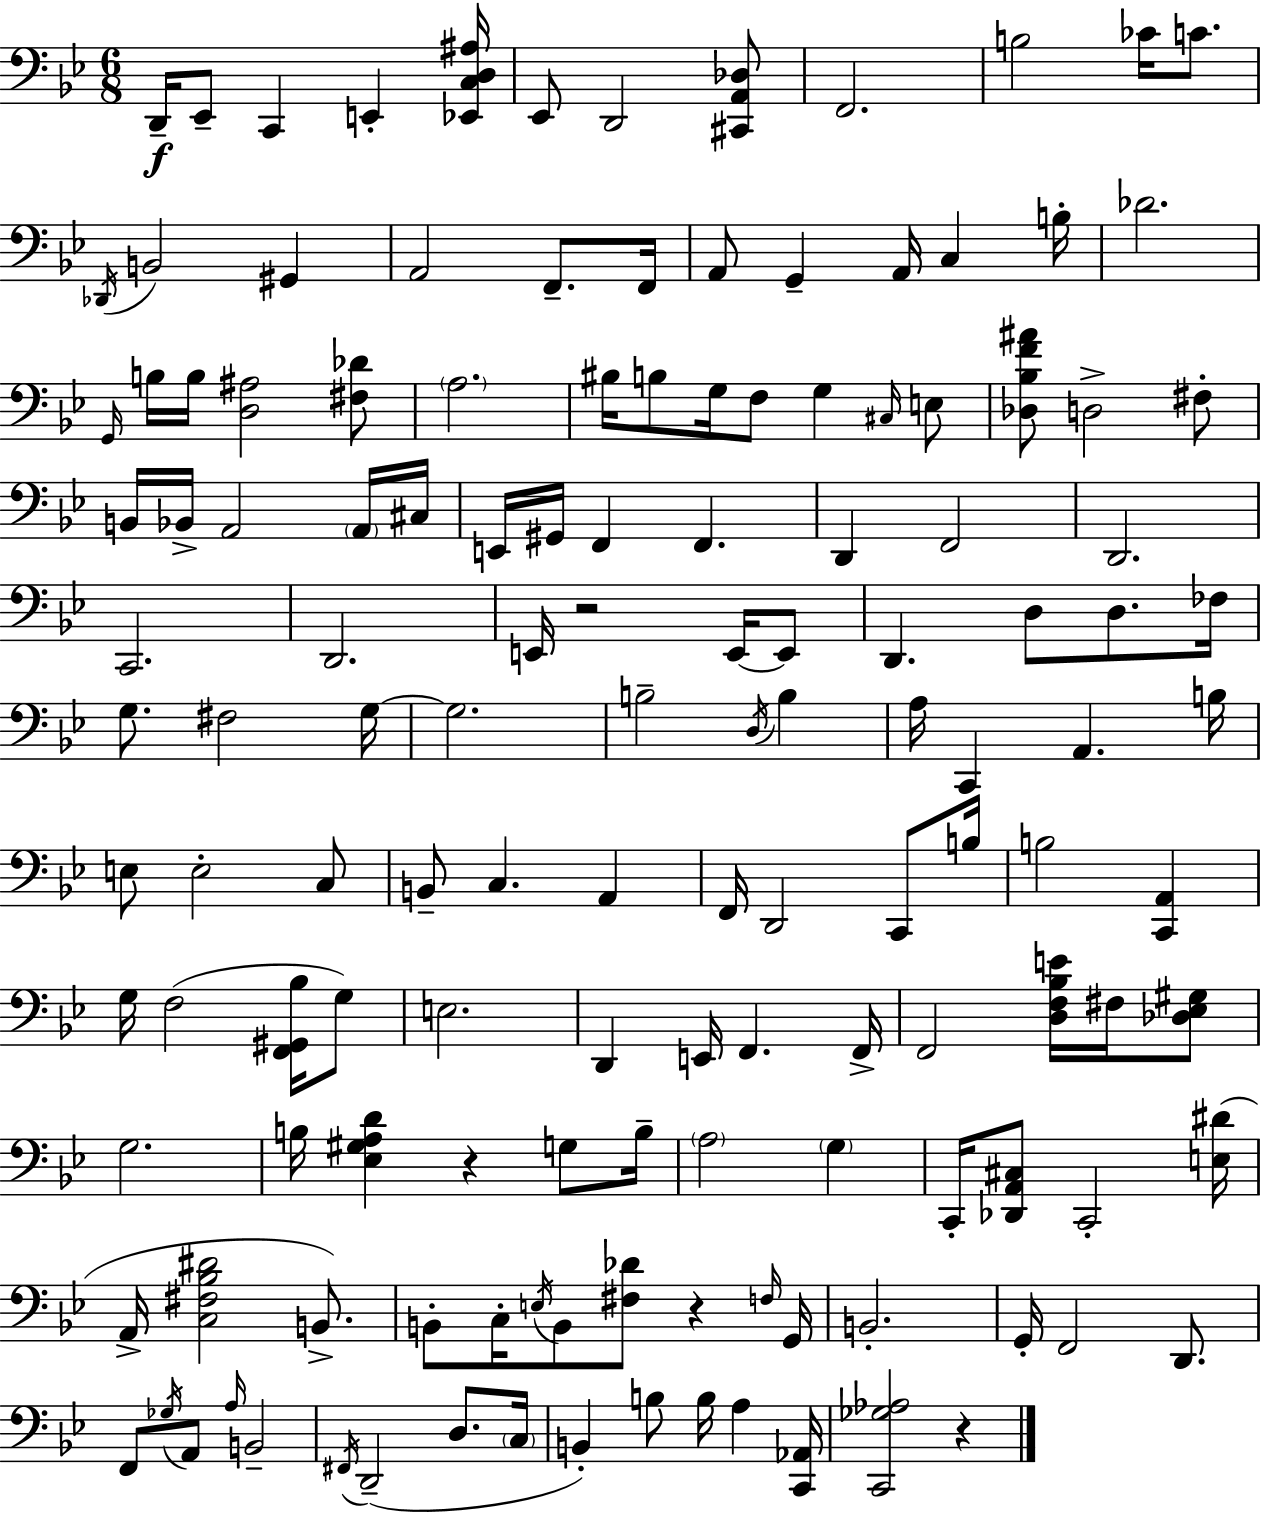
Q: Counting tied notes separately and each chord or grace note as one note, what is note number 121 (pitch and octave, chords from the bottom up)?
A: F2